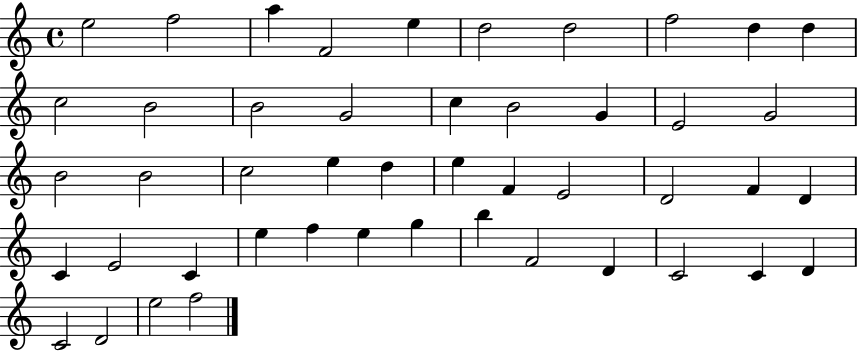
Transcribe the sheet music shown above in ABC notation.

X:1
T:
M:C
L:1/8
K:C
e4 f4 | a2 F4 e2 | d4 d4 | f4 d2 d2 |
c4 B4 | B4 G4 | c2 B4 G2 | E4 G4 |
B4 B4 | c4 e2 d2 | e2 F2 E4 | D4 F2 D2 |
C2 E4 C2 | e2 f2 e2 g2 | b2 F4 D2 | C4 C2 D2 |
C4 D4 | e4 f4 |]